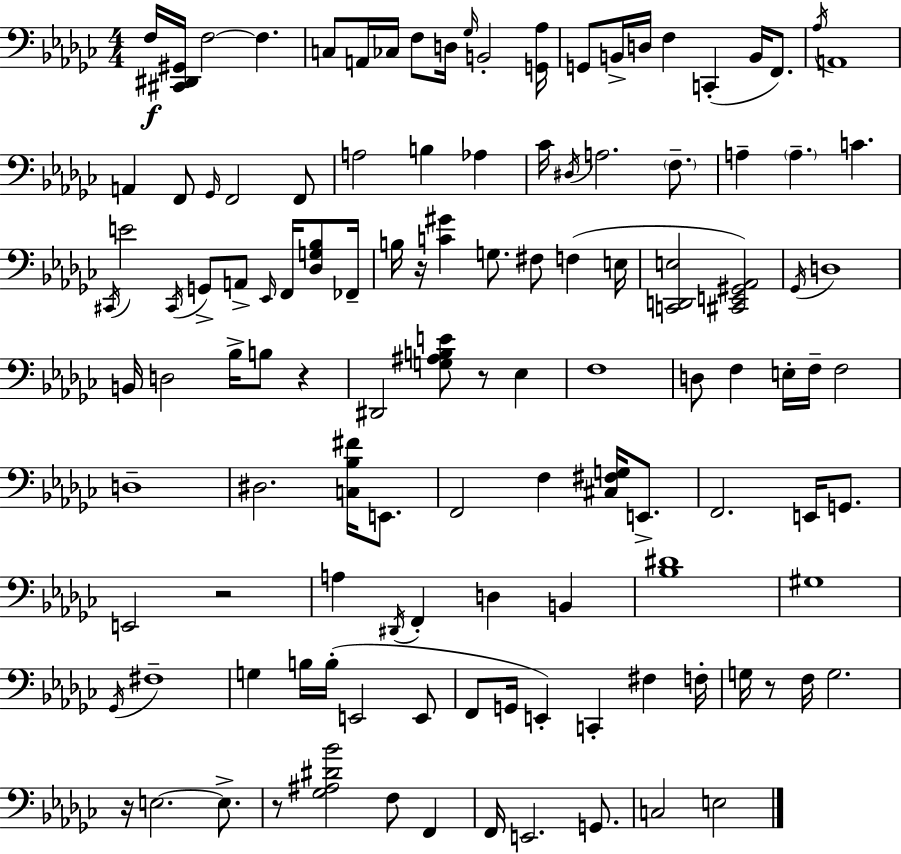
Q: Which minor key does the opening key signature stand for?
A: Eb minor